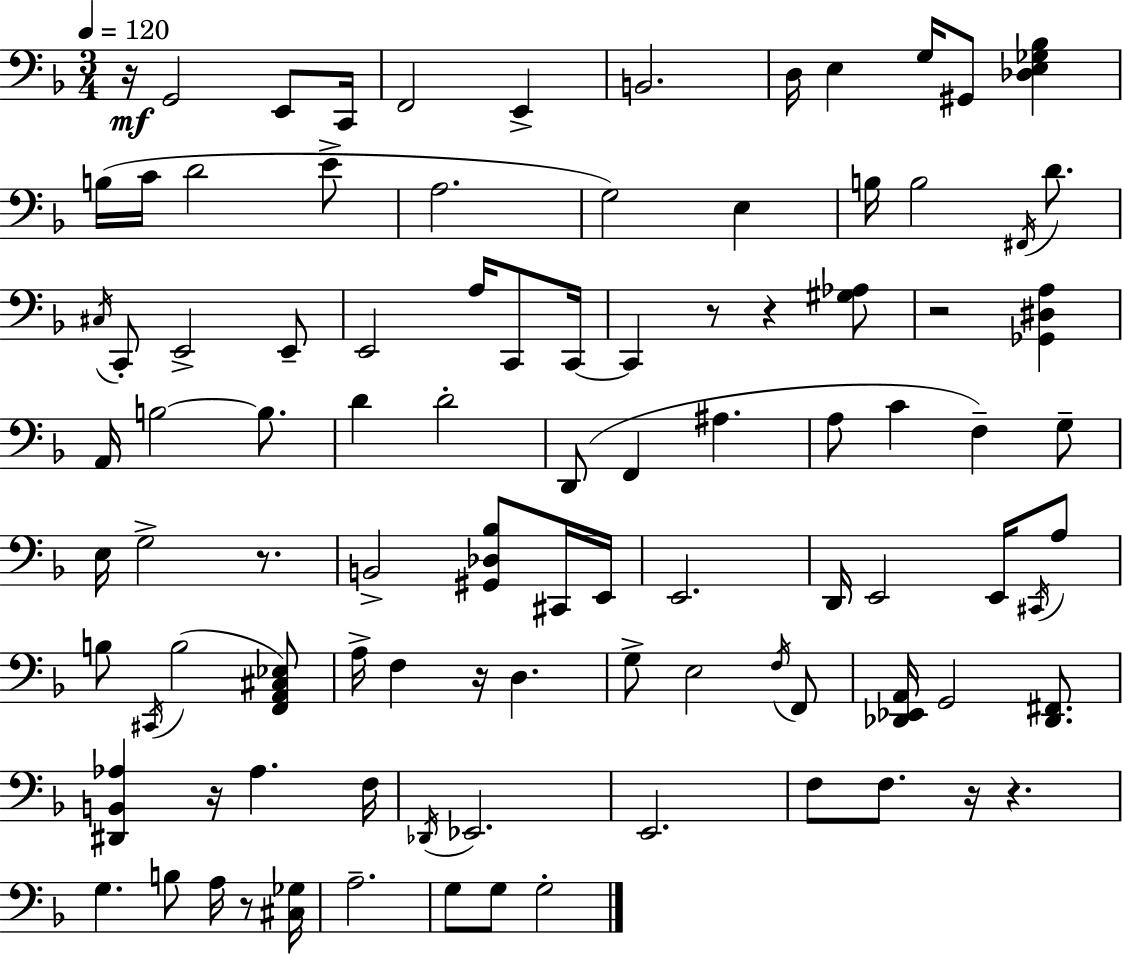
R/s G2/h E2/e C2/s F2/h E2/q B2/h. D3/s E3/q G3/s G#2/e [Db3,E3,Gb3,Bb3]/q B3/s C4/s D4/h E4/e A3/h. G3/h E3/q B3/s B3/h {F#2/s} D4/e. {C#3/s} C2/e E2/h E2/e E2/h A3/s C2/e C2/s C2/q R/e R/q [G#3,Ab3]/e R/h [Gb2,D#3,A3]/q A2/s B3/h B3/e. D4/q D4/h D2/e F2/q A#3/q. A3/e C4/q F3/q G3/e E3/s G3/h R/e. B2/h [G#2,Db3,Bb3]/e C#2/s E2/s E2/h. D2/s E2/h E2/s {C#2/s} A3/e B3/e {C#2/s} B3/h [F2,A2,C#3,Eb3]/e A3/s F3/q R/s D3/q. G3/e E3/h {F3/s} F2/e [Db2,Eb2,A2]/s G2/h [Db2,F#2]/e. [D#2,B2,Ab3]/q R/s Ab3/q. F3/s {Db2/s} Eb2/h. E2/h. F3/e F3/e. R/s R/q. G3/q. B3/e A3/s R/e [C#3,Gb3]/s A3/h. G3/e G3/e G3/h